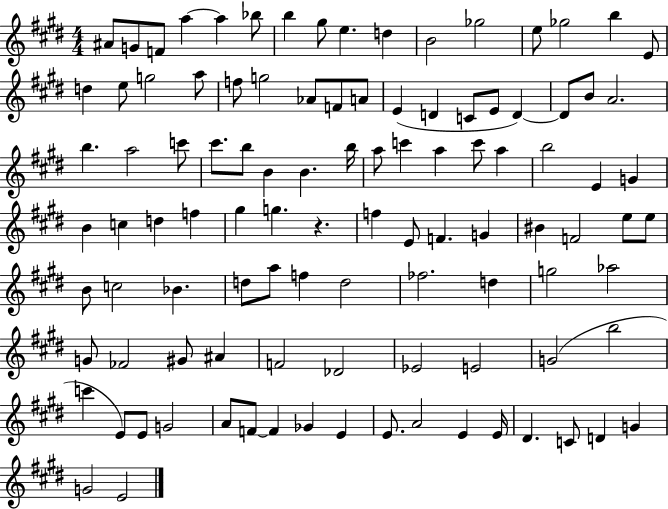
A#4/e G4/e F4/e A5/q A5/q Bb5/e B5/q G#5/e E5/q. D5/q B4/h Gb5/h E5/e Gb5/h B5/q E4/e D5/q E5/e G5/h A5/e F5/e G5/h Ab4/e F4/e A4/e E4/q D4/q C4/e E4/e D4/q D4/e B4/e A4/h. B5/q. A5/h C6/e C#6/e. B5/e B4/q B4/q. B5/s A5/e C6/q A5/q C6/e A5/q B5/h E4/q G4/q B4/q C5/q D5/q F5/q G#5/q G5/q. R/q. F5/q E4/e F4/q. G4/q B#4/q F4/h E5/e E5/e B4/e C5/h Bb4/q. D5/e A5/e F5/q D5/h Fb5/h. D5/q G5/h Ab5/h G4/e Fb4/h G#4/e A#4/q F4/h Db4/h Eb4/h E4/h G4/h B5/h C6/q E4/e E4/e G4/h A4/e F4/e F4/q Gb4/q E4/q E4/e. A4/h E4/q E4/s D#4/q. C4/e D4/q G4/q G4/h E4/h